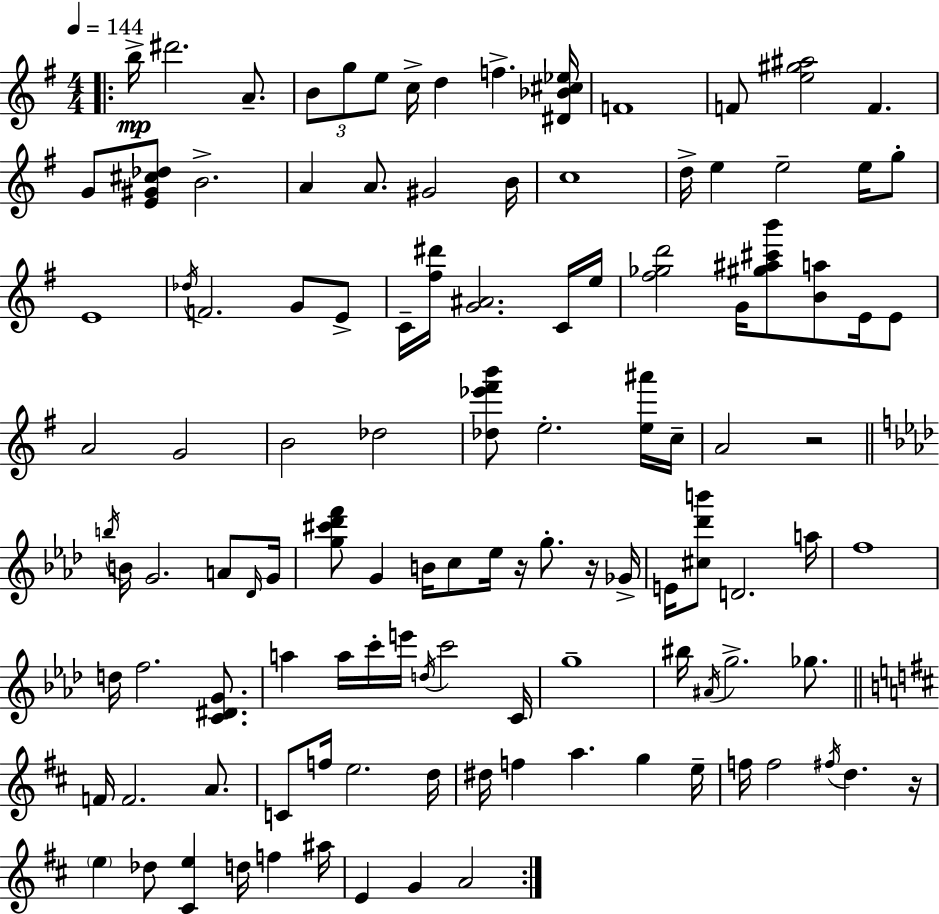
{
  \clef treble
  \numericTimeSignature
  \time 4/4
  \key e \minor
  \tempo 4 = 144
  \repeat volta 2 { \bar ".|:" b''16->\mp dis'''2. a'8.-- | \tuplet 3/2 { b'8 g''8 e''8 } c''16-> d''4 f''4.-> <dis' bes' cis'' ees''>16 | f'1 | f'8 <e'' gis'' ais''>2 f'4. | \break g'8 <e' gis' cis'' des''>8 b'2.-> | a'4 a'8. gis'2 b'16 | c''1 | d''16-> e''4 e''2-- e''16 g''8-. | \break e'1 | \acciaccatura { des''16 } f'2. g'8 e'8-> | c'16-- <fis'' dis'''>16 <g' ais'>2. c'16 e''16 | <fis'' ges'' d'''>2 g'16 <gis'' ais'' cis''' b'''>8 <b' a''>8 e'16 e'8 | \break a'2 g'2 | b'2 des''2 | <des'' ees''' fis''' b'''>8 e''2.-. <e'' ais'''>16 c''16-- | a'2 r2 | \break \bar "||" \break \key aes \major \acciaccatura { b''16 } b'16 g'2. a'8 \grace { des'16 } g'16 | <g'' cis''' des''' f'''>8 g'4 b'16 c''8 ees''16 r16 g''8.-. r16 ges'16-> | e'16 <cis'' des''' b'''>8 d'2. a''16 | f''1 | \break d''16 f''2. <c' dis' g'>8. | a''4 a''16 c'''16-. e'''16 \acciaccatura { d''16 } c'''2 c'16 | g''1-- | bis''16 \acciaccatura { ais'16 } g''2.-> ges''8. | \break \bar "||" \break \key d \major f'16 f'2. a'8. | c'8 f''16 e''2. d''16 | dis''16 f''4 a''4. g''4 e''16-- | f''16 f''2 \acciaccatura { fis''16 } d''4. r16 | \break \parenthesize e''4 des''8 <cis' e''>4 d''16 f''4 ais''16 | e'4 g'4 a'2 | }
}